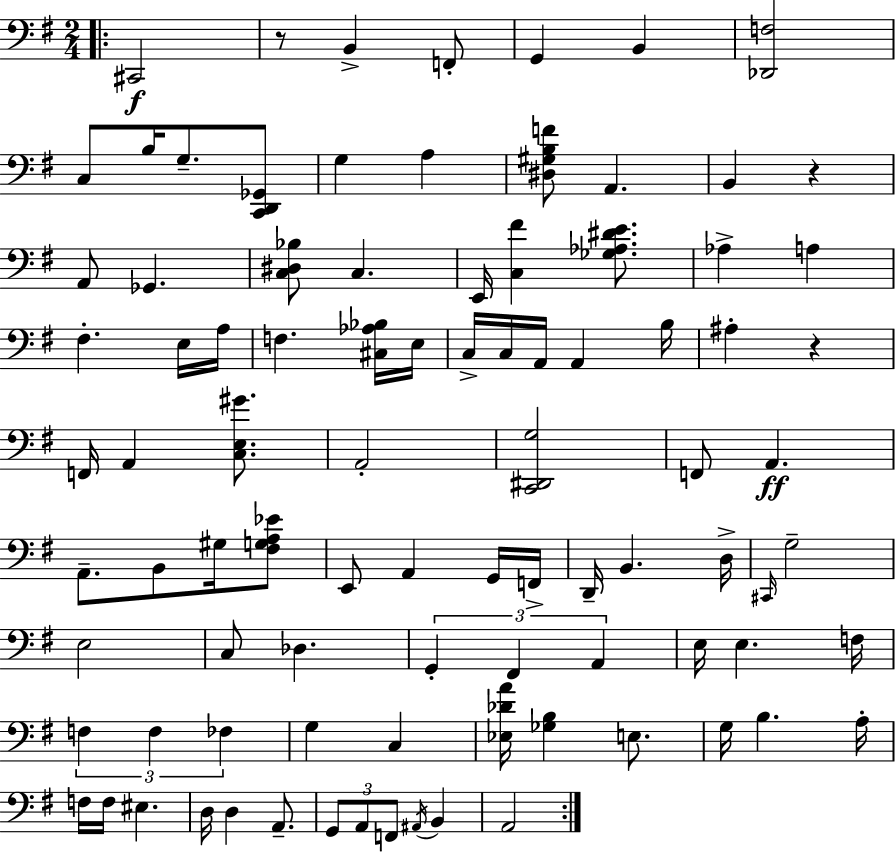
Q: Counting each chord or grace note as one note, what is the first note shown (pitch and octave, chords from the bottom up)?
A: C#2